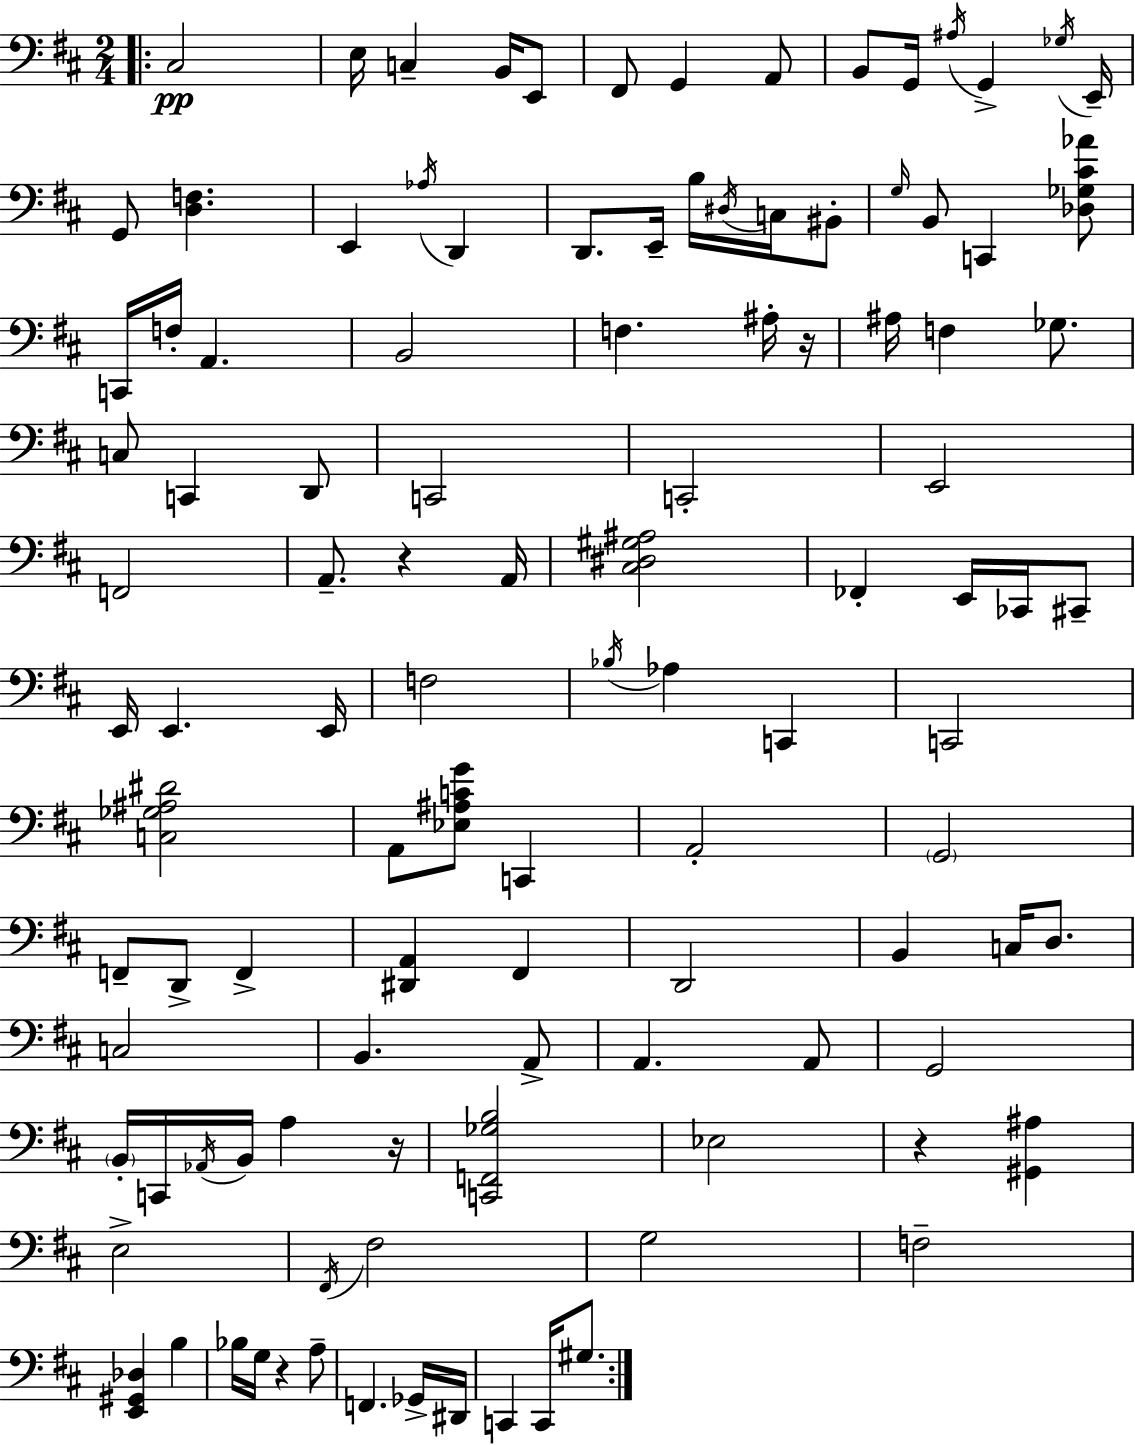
C#3/h E3/s C3/q B2/s E2/e F#2/e G2/q A2/e B2/e G2/s {A#3/s} G2/q {Gb3/s} E2/s G2/e [D3,F3]/q. E2/q {Ab3/s} D2/q D2/e. E2/s B3/s {D#3/s} C3/s B#2/e {G3/s} B2/e C2/q [Db3,Gb3,C#4,Ab4]/e C2/s F3/s A2/q. B2/h F3/q. A#3/s R/s A#3/s F3/q Gb3/e. C3/e C2/q D2/e C2/h C2/h E2/h F2/h A2/e. R/q A2/s [C#3,D#3,G#3,A#3]/h Fb2/q E2/s Cb2/s C#2/e E2/s E2/q. E2/s F3/h {Bb3/s} Ab3/q C2/q C2/h [C3,Gb3,A#3,D#4]/h A2/e [Eb3,A#3,C4,G4]/e C2/q A2/h G2/h F2/e D2/e F2/q [D#2,A2]/q F#2/q D2/h B2/q C3/s D3/e. C3/h B2/q. A2/e A2/q. A2/e G2/h B2/s C2/s {Ab2/s} B2/s A3/q R/s [C2,F2,Gb3,B3]/h Eb3/h R/q [G#2,A#3]/q E3/h {F#2/s} F#3/h G3/h F3/h [E2,G#2,Db3]/q B3/q Bb3/s G3/s R/q A3/e F2/q. Gb2/s D#2/s C2/q C2/s G#3/e.